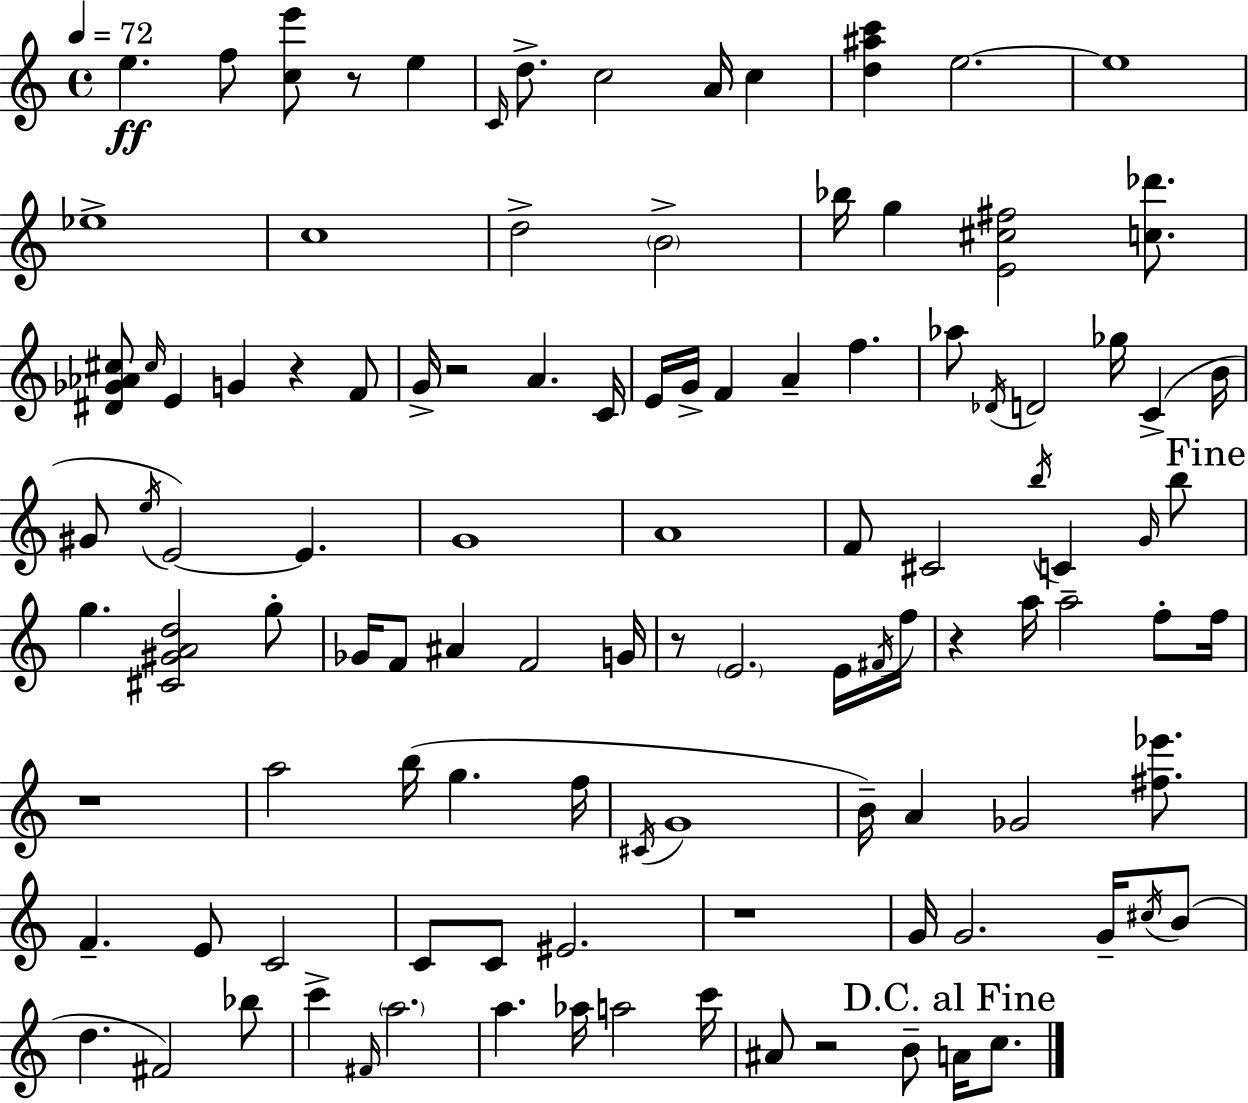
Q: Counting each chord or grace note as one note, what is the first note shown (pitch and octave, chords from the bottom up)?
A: E5